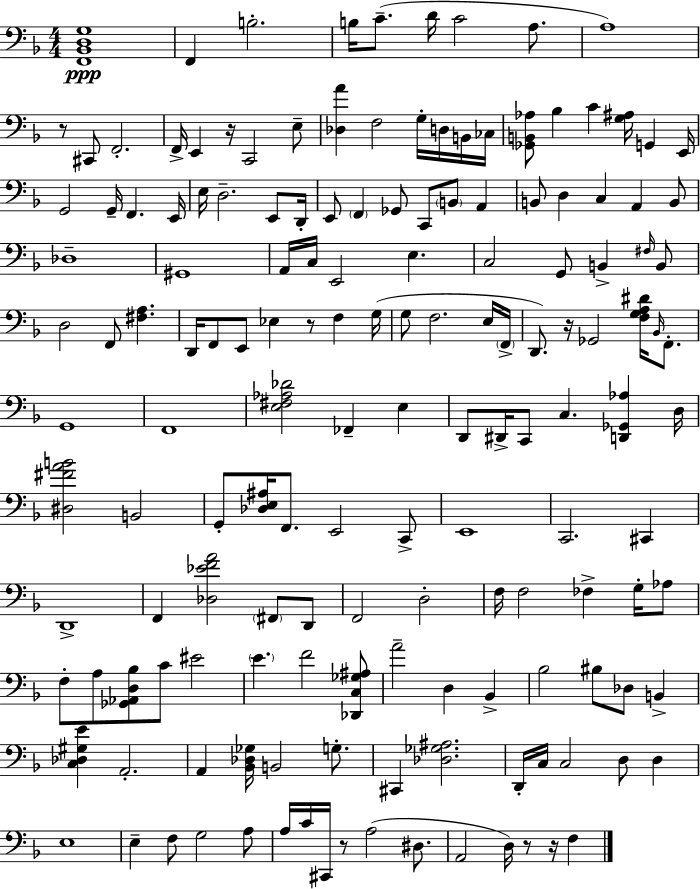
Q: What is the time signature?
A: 4/4